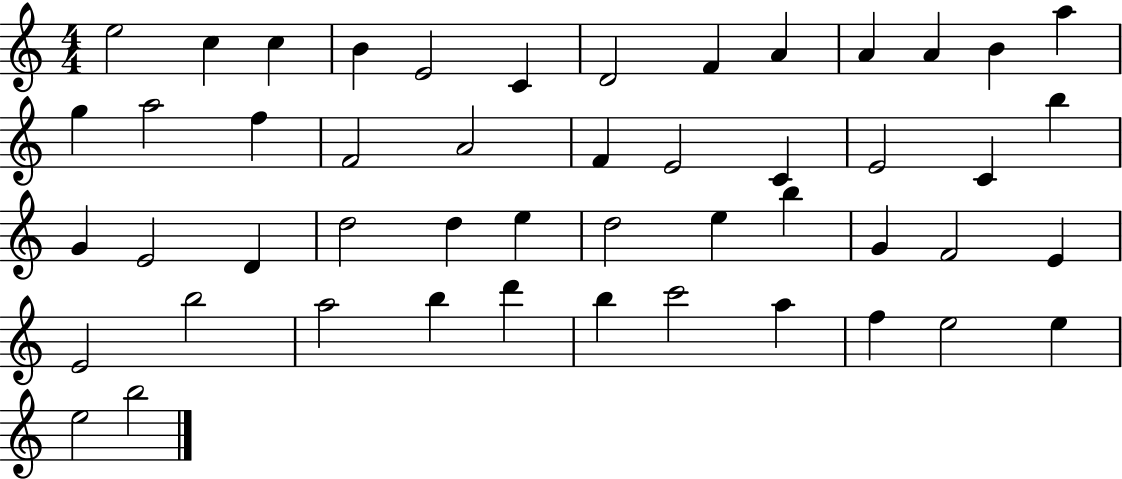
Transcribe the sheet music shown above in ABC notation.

X:1
T:
M:4/4
L:1/8
K:C
e4 c2 c2 | B2 E4 C2 | D4 F2 A2 | A2 A2 B2 a2 |
g2 a4 f2 | F4 A4 | F2 E4 C2 | E4 C2 b2 |
G2 E4 D2 | d4 d2 e2 | d4 e2 b2 | G2 F4 E2 |
E4 b4 | a4 b2 d'2 | b2 c'4 a2 | f2 e4 e2 |
e4 b4 |]